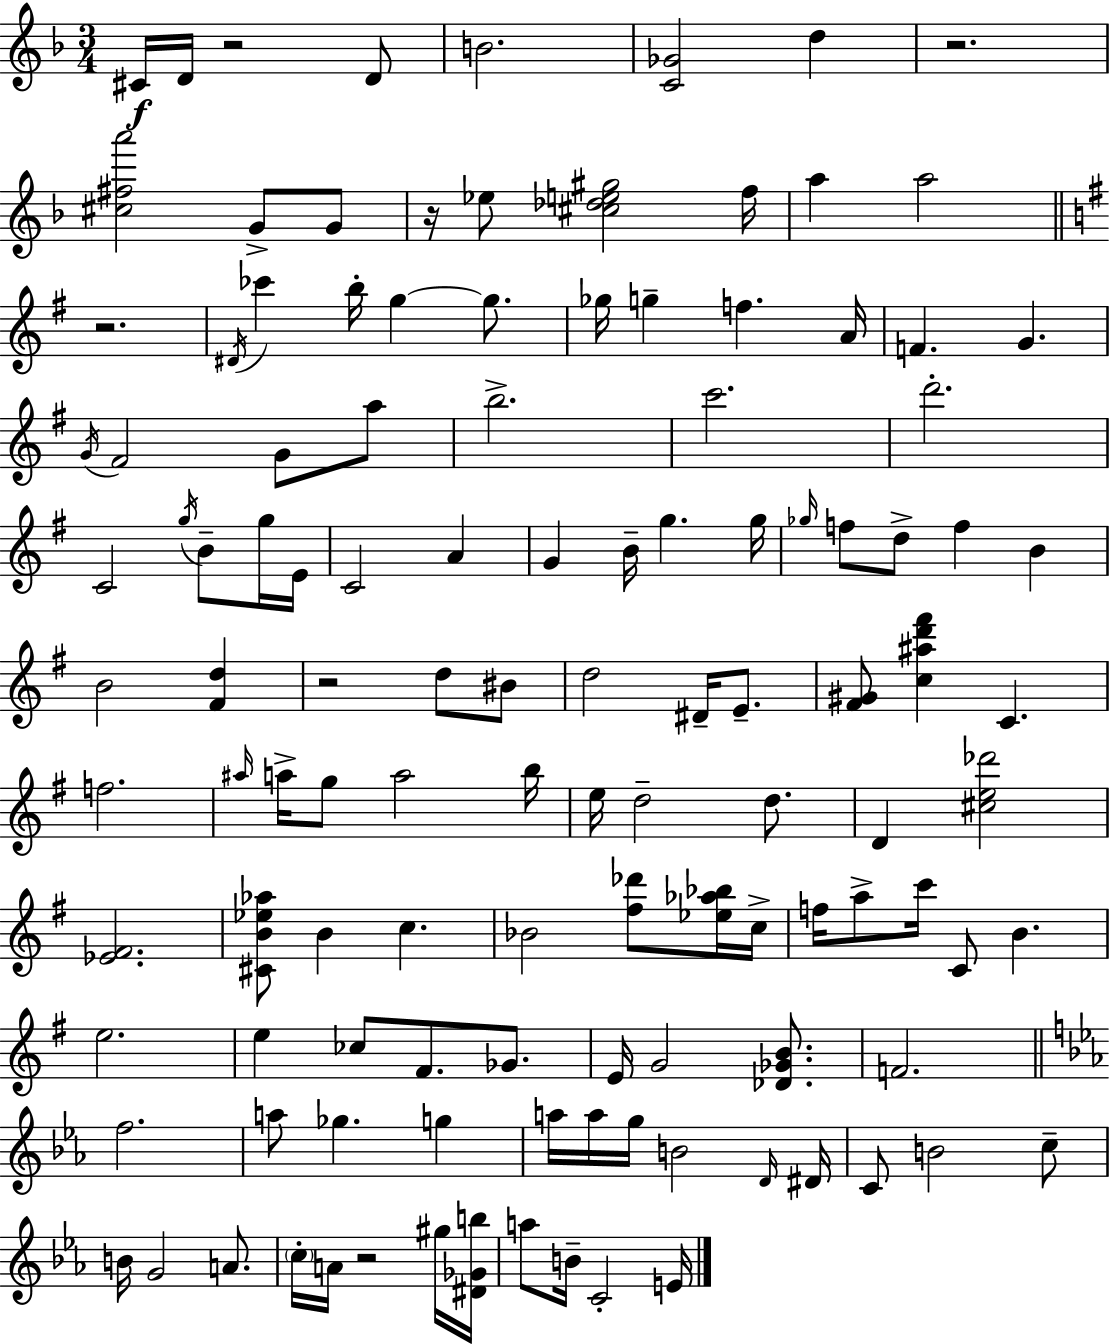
{
  \clef treble
  \numericTimeSignature
  \time 3/4
  \key f \major
  cis'16\f d'16 r2 d'8 | b'2. | <c' ges'>2 d''4 | r2. | \break <cis'' fis'' a'''>2 g'8-> g'8 | r16 ees''8 <cis'' des'' e'' gis''>2 f''16 | a''4 a''2 | \bar "||" \break \key e \minor r2. | \acciaccatura { dis'16 } ces'''4 b''16-. g''4~ g''8. | ges''16 g''4-- f''4. a'16 | f'4. g'4. | \break \acciaccatura { g'16 } fis'2 g'8 a''8 | b''2.-> | c'''2. | d'''2.-. | \break c'2 \acciaccatura { g''16 } b'8-- g''16 e'16 | c'2 a'4 | g'4 b'16-- g''4. g''16 | \grace { ges''16 } f''8 d''8-> f''4 b'4 | \break b'2 <fis' d''>4 | r2 d''8 bis'8 | d''2 dis'16-- e'8.-- | <fis' gis'>8 <c'' ais'' d''' fis'''>4 c'4. | \break f''2. | \grace { ais''16 } a''16-> g''8 a''2 b''16 | e''16 d''2-- d''8. | d'4 <cis'' e'' des'''>2 | \break <ees' fis'>2. | <cis' b' ees'' aes''>8 b'4 c''4. | bes'2 <fis'' des'''>8 <ees'' aes'' bes''>16 c''16-> | f''16 a''8-> c'''16 c'8 b'4. | \break e''2. | e''4 ces''8 fis'8. ges'8. | e'16 g'2 <des' ges' b'>8. | f'2. | \break \bar "||" \break \key c \minor f''2. | a''8 ges''4. g''4 | a''16 a''16 g''16 b'2 \grace { d'16 } dis'16 | c'8 b'2 c''8-- | \break b'16 g'2 a'8. | \parenthesize c''16-. a'16 r2 gis''16 <dis' ges' b''>16 | a''8 b'16-- c'2-. e'16 | \bar "|."
}